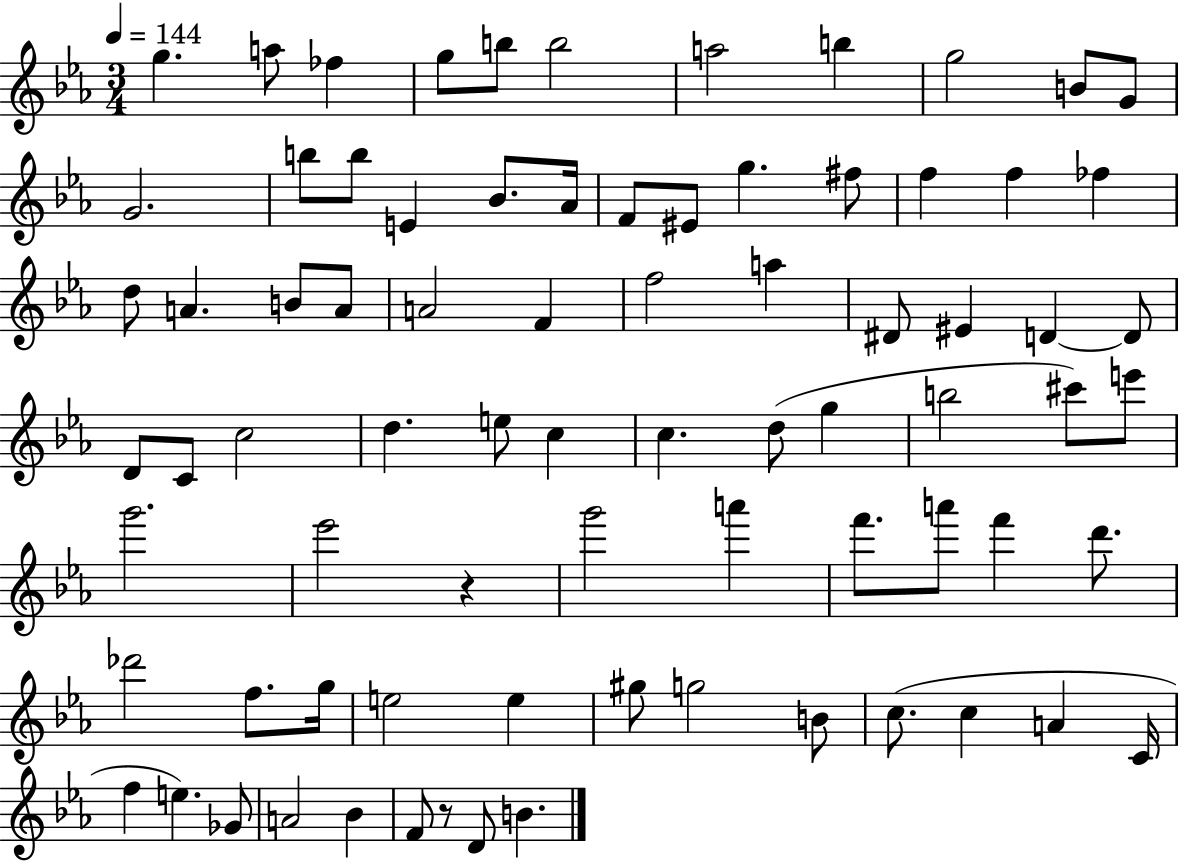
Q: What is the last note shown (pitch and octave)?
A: B4